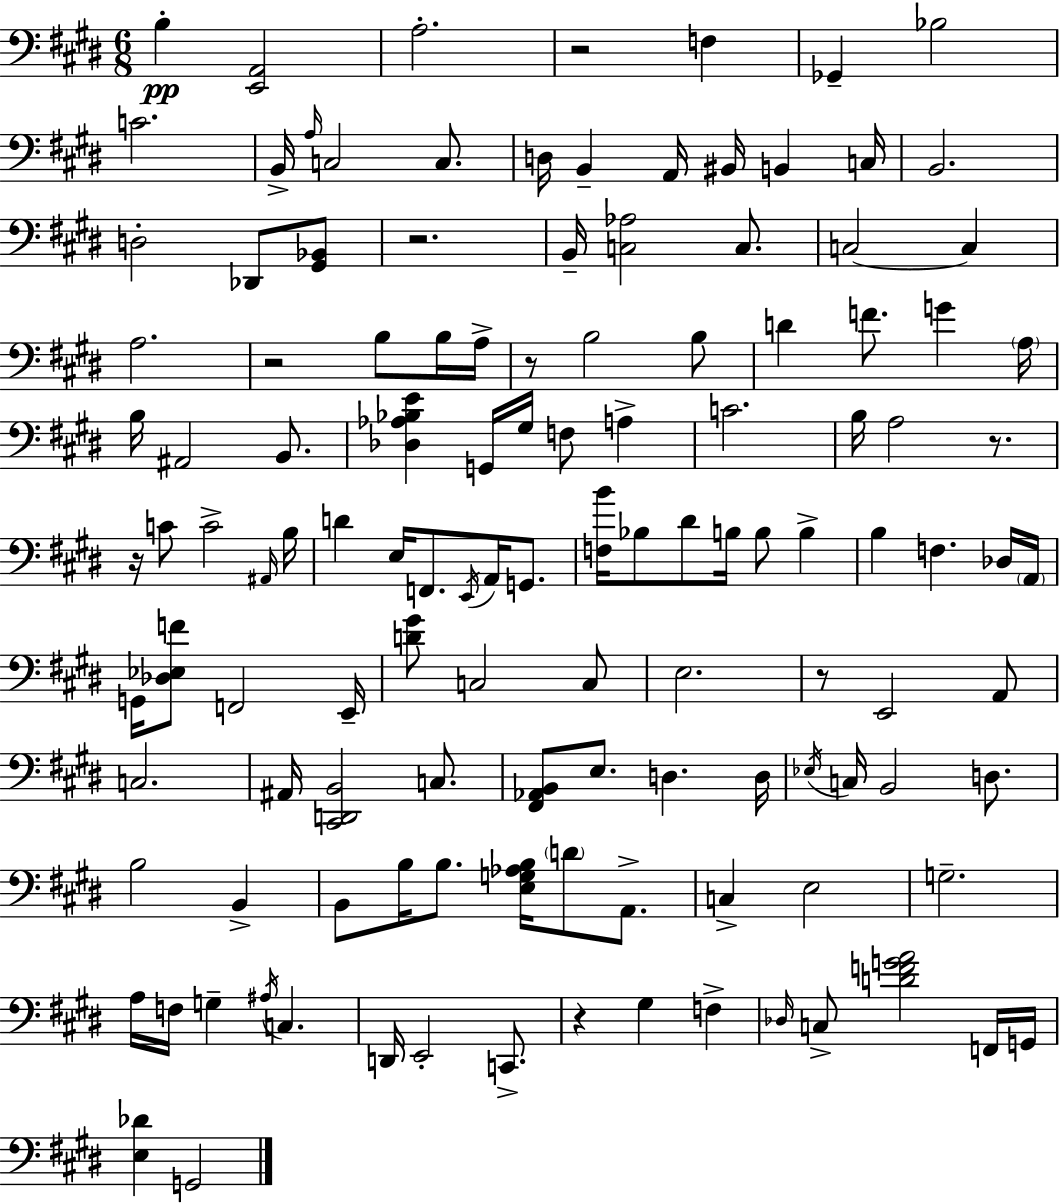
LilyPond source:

{
  \clef bass
  \numericTimeSignature
  \time 6/8
  \key e \major
  b4-.\pp <e, a,>2 | a2.-. | r2 f4 | ges,4-- bes2 | \break c'2. | b,16-> \grace { a16 } c2 c8. | d16 b,4-- a,16 bis,16 b,4 c16 | b,2. | \break d2-. des,8 <gis, bes,>8 | r2. | b,16-- <c aes>2 c8. | c2~ c4 | \break a2. | r2 b8 b16 a16-> | r8 b2 b8 | d'4 f'8. g'4 \parenthesize a16 | \break b16 ais,2 b,8. | <des aes bes e'>4 g,16 gis16 f8 a4-> | c'2. | b16 a2 r8. | \break r16 c'8 c'2-> \grace { ais,16 } b16 | d'4 e16 f,8. \acciaccatura { e,16 } a,16 g,8. | <f b'>16 bes8 dis'8 b16 b8 b4-> | b4 f4. des16 \parenthesize a,16 | \break g,16 <des ees f'>8 f,2 e,16-- | <d' gis'>8 c2 c8 | e2. | r8 e,2 a,8 | \break c2. | ais,16 <cis, d, b,>2 c8. | <fis, aes, b,>8 e8. d4. d16 | \acciaccatura { ees16 } c16 b,2 d8. | \break b2 b,4-> | b,8 b16 b8. <e g aes b>16 \parenthesize d'8 a,8.-> | c4-> e2 | g2.-- | \break a16 f16 g4-- \acciaccatura { ais16 } c4. | d,16 e,2-. c,8.-> | r4 gis4 f4-> | \grace { des16 } c8-> <d' f' g' a'>2 f,16 g,16 | \break <e des'>4 g,2 | \bar "|."
}